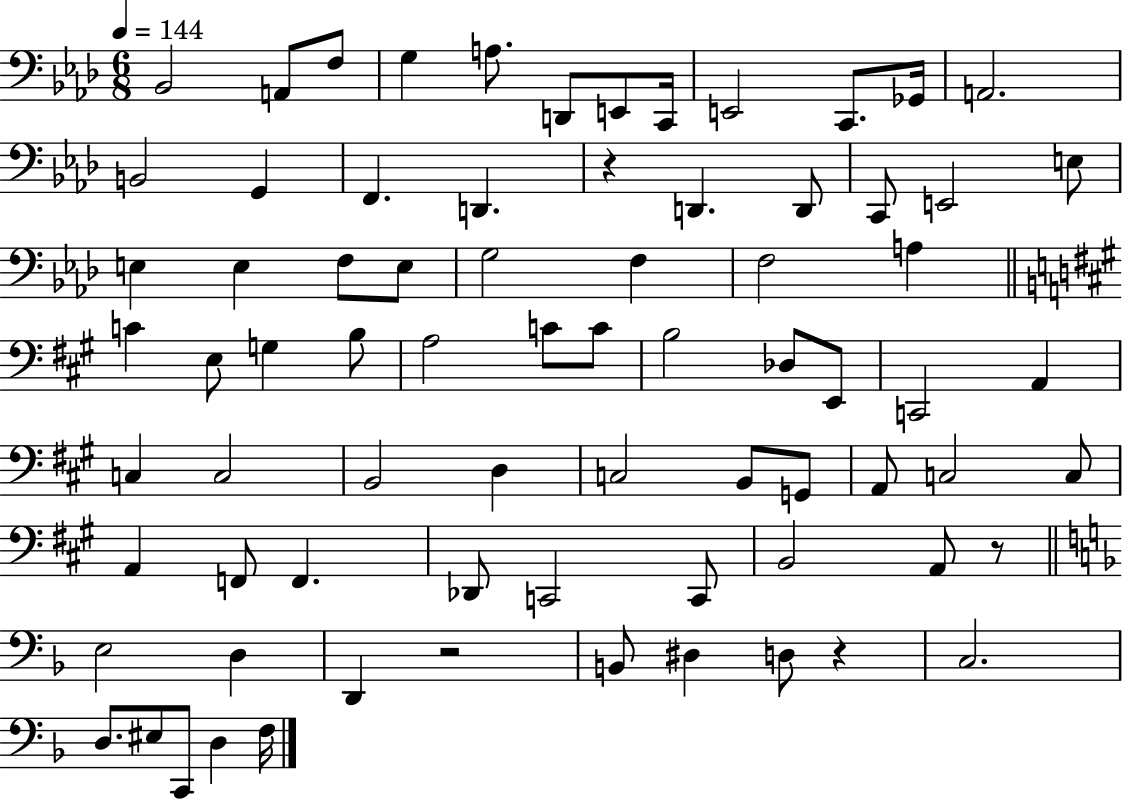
Bb2/h A2/e F3/e G3/q A3/e. D2/e E2/e C2/s E2/h C2/e. Gb2/s A2/h. B2/h G2/q F2/q. D2/q. R/q D2/q. D2/e C2/e E2/h E3/e E3/q E3/q F3/e E3/e G3/h F3/q F3/h A3/q C4/q E3/e G3/q B3/e A3/h C4/e C4/e B3/h Db3/e E2/e C2/h A2/q C3/q C3/h B2/h D3/q C3/h B2/e G2/e A2/e C3/h C3/e A2/q F2/e F2/q. Db2/e C2/h C2/e B2/h A2/e R/e E3/h D3/q D2/q R/h B2/e D#3/q D3/e R/q C3/h. D3/e. E#3/e C2/e D3/q F3/s